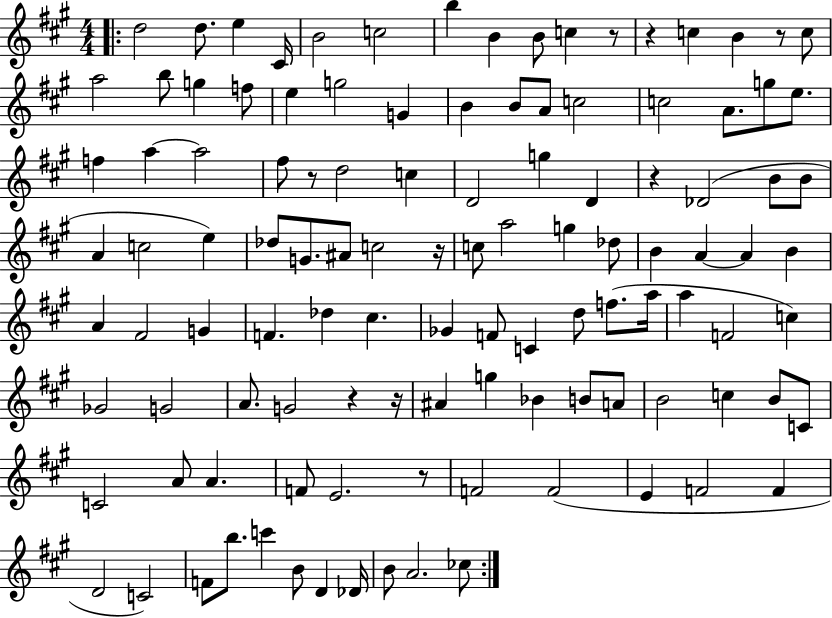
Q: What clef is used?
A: treble